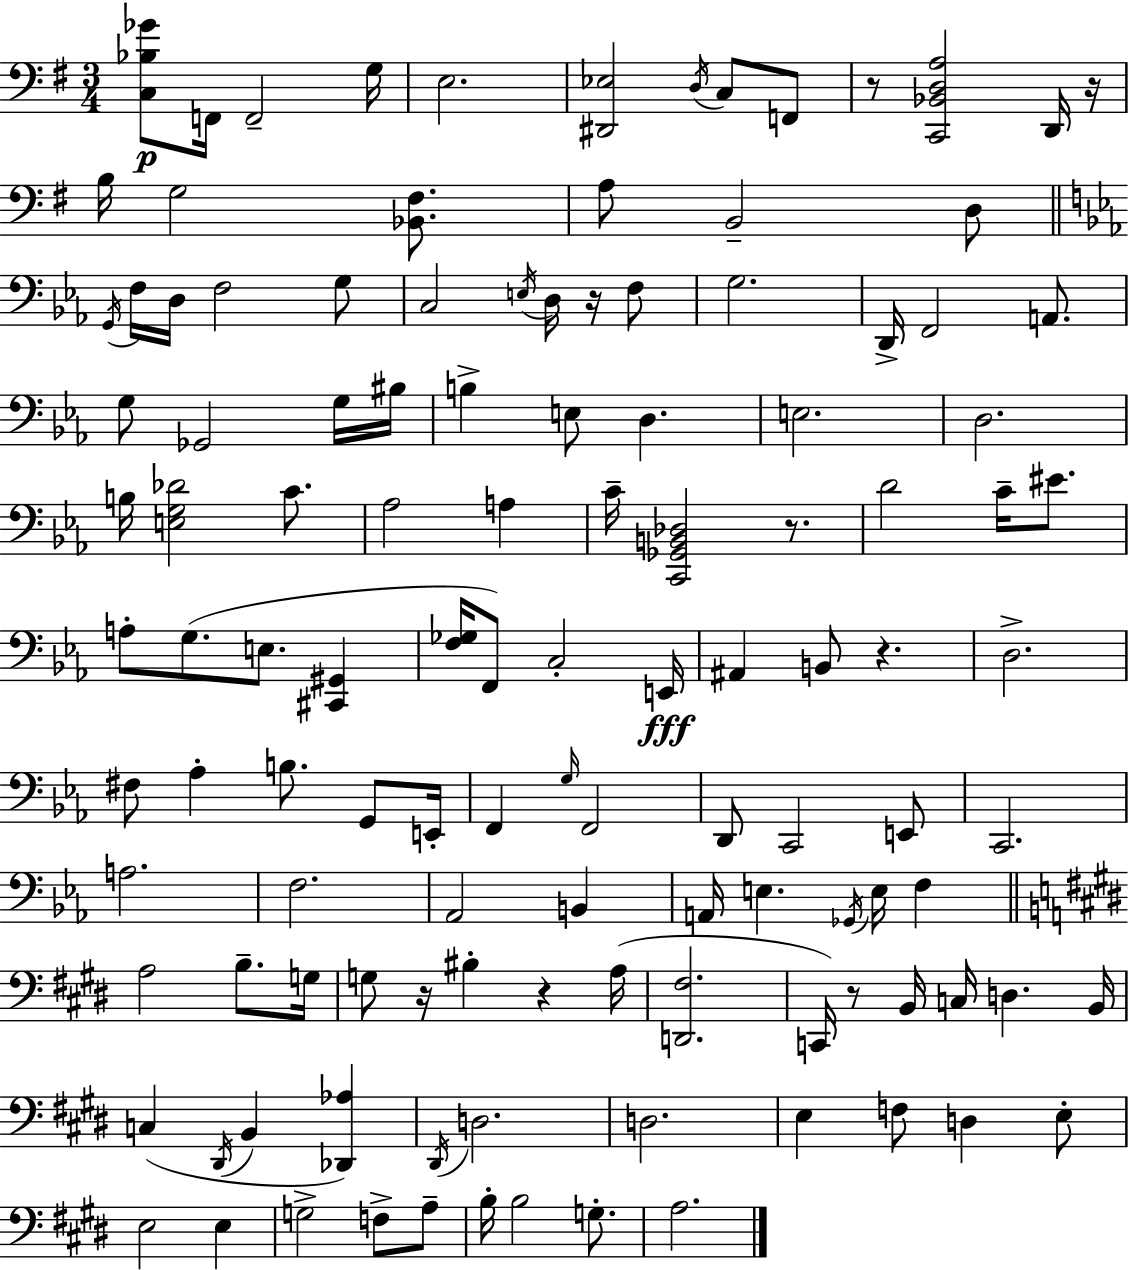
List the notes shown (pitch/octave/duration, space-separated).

[C3,Bb3,Gb4]/e F2/s F2/h G3/s E3/h. [D#2,Eb3]/h {D3/s} C3/e F2/e R/e [C2,Bb2,D3,A3]/h D2/s R/s B3/s G3/h [Bb2,F#3]/e. A3/e B2/h D3/e {G2/s} F3/s D3/s F3/h G3/e C3/h {E3/s} D3/s R/s F3/e G3/h. D2/s F2/h A2/e. G3/e Gb2/h G3/s B#3/s B3/q E3/e D3/q. E3/h. D3/h. B3/s [E3,G3,Db4]/h C4/e. Ab3/h A3/q C4/s [C2,Gb2,B2,Db3]/h R/e. D4/h C4/s E#4/e. A3/e G3/e. E3/e. [C#2,G#2]/q [F3,Gb3]/s F2/e C3/h E2/s A#2/q B2/e R/q. D3/h. F#3/e Ab3/q B3/e. G2/e E2/s F2/q {G3/s} F2/h D2/e C2/h E2/e C2/h. A3/h. F3/h. Ab2/h B2/q A2/s E3/q. {Gb2/s} E3/s F3/q A3/h B3/e. G3/s G3/e R/s B#3/q R/q A3/s [D2,F#3]/h. C2/s R/e B2/s C3/s D3/q. B2/s C3/q {D#2/s} B2/q [Db2,Ab3]/q {D#2/s} D3/h. D3/h. E3/q F3/e D3/q E3/e E3/h E3/q G3/h F3/e A3/e B3/s B3/h G3/e. A3/h.